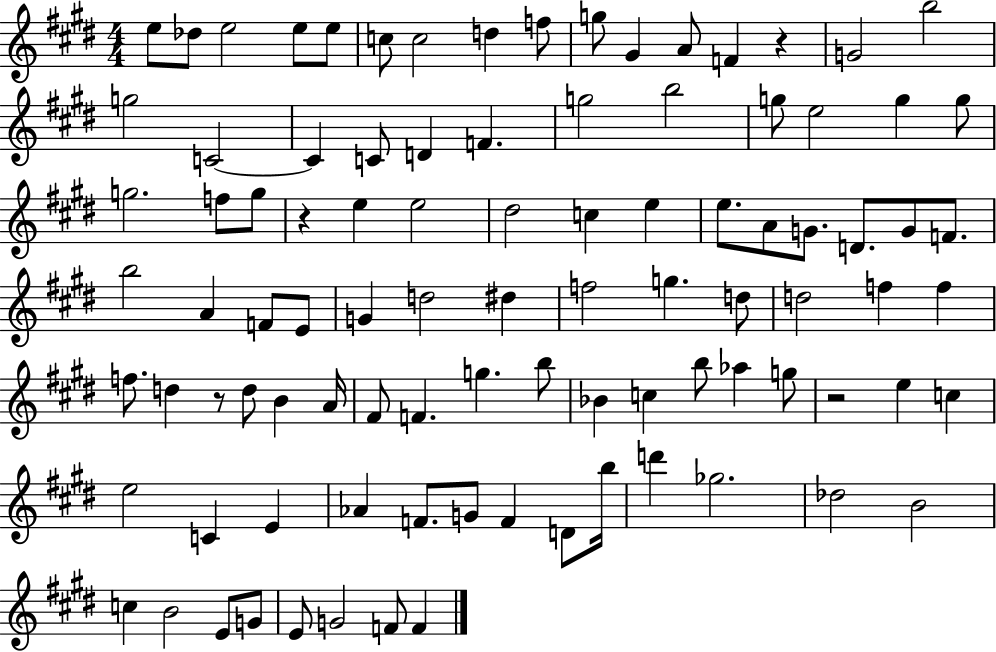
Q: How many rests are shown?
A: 4